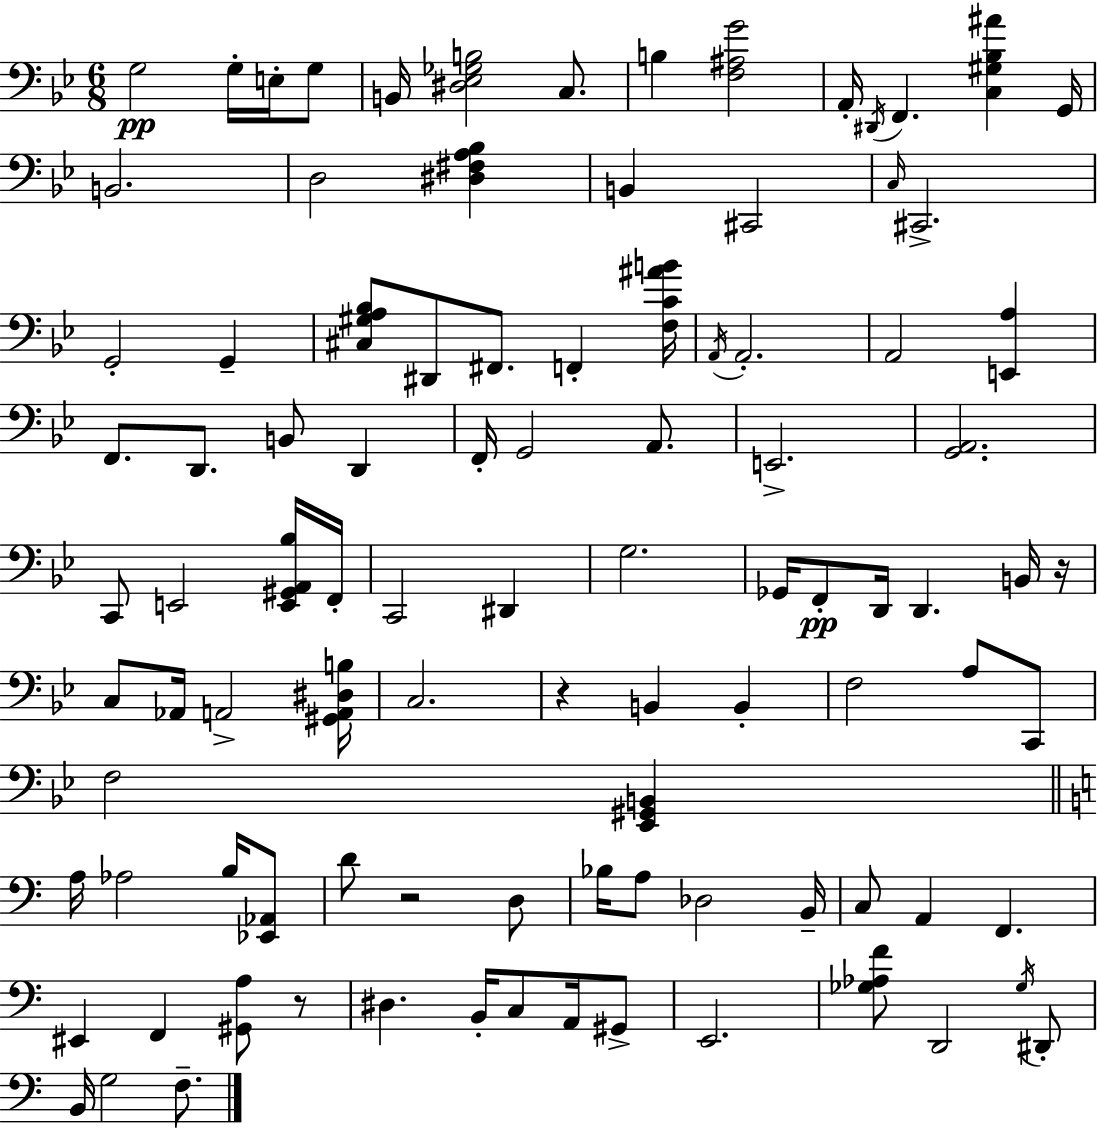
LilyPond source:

{
  \clef bass
  \numericTimeSignature
  \time 6/8
  \key g \minor
  g2\pp g16-. e16-. g8 | b,16 <dis ees ges b>2 c8. | b4 <f ais g'>2 | a,16-. \acciaccatura { dis,16 } f,4. <c gis bes ais'>4 g,16 | \break b,2. | d2 <dis fis a bes>4 | b,4 cis,2 | \grace { c16 } cis,2.-> | \break g,2-. g,4-- | <cis gis a bes>8 dis,8 fis,8. f,4-. <f c' ais' b'>16 | \acciaccatura { a,16 } a,2.-. | a,2 <e, a>4 | \break f,8. d,8. b,8 d,4 | f,16-. g,2 a,8. | e,2.-> | <g, a,>2. | \break c,8 e,2 <e, gis, a, bes>16 f,16-. | c,2 dis,4 | g2. | ges,16 f,8-.\pp d,16 d,4. b,16 r16 | \break c8 aes,16 a,2-> <gis, a, dis b>16 | c2. | r4 b,4 b,4-. | f2 a8 c,8 | \break f2 <ees, gis, b,>4 | \bar "||" \break \key c \major a16 aes2 b16 <ees, aes,>8 | d'8 r2 d8 | bes16 a8 des2 b,16-- | c8 a,4 f,4. | \break eis,4 f,4 <gis, a>8 r8 | dis4. b,16-. c8 a,16 gis,8-> | e,2. | <ges aes f'>8 d,2 \acciaccatura { ges16 } dis,8-. | \break b,16 g2 f8.-- | \bar "|."
}